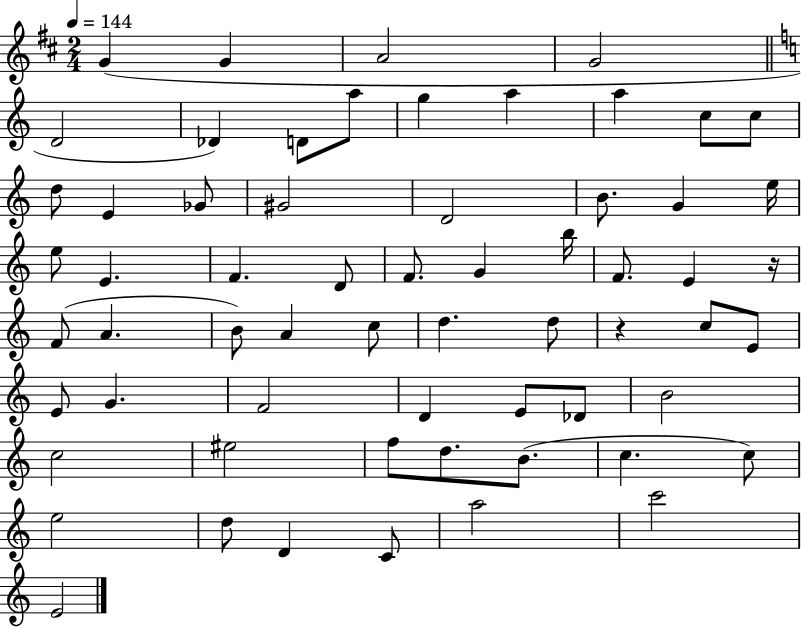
{
  \clef treble
  \numericTimeSignature
  \time 2/4
  \key d \major
  \tempo 4 = 144
  g'4( g'4 | a'2 | g'2 | \bar "||" \break \key c \major d'2 | des'4) d'8 a''8 | g''4 a''4 | a''4 c''8 c''8 | \break d''8 e'4 ges'8 | gis'2 | d'2 | b'8. g'4 e''16 | \break e''8 e'4. | f'4. d'8 | f'8. g'4 b''16 | f'8. e'4 r16 | \break f'8( a'4. | b'8) a'4 c''8 | d''4. d''8 | r4 c''8 e'8 | \break e'8 g'4. | f'2 | d'4 e'8 des'8 | b'2 | \break c''2 | eis''2 | f''8 d''8. b'8.( | c''4. c''8) | \break e''2 | d''8 d'4 c'8 | a''2 | c'''2 | \break e'2 | \bar "|."
}